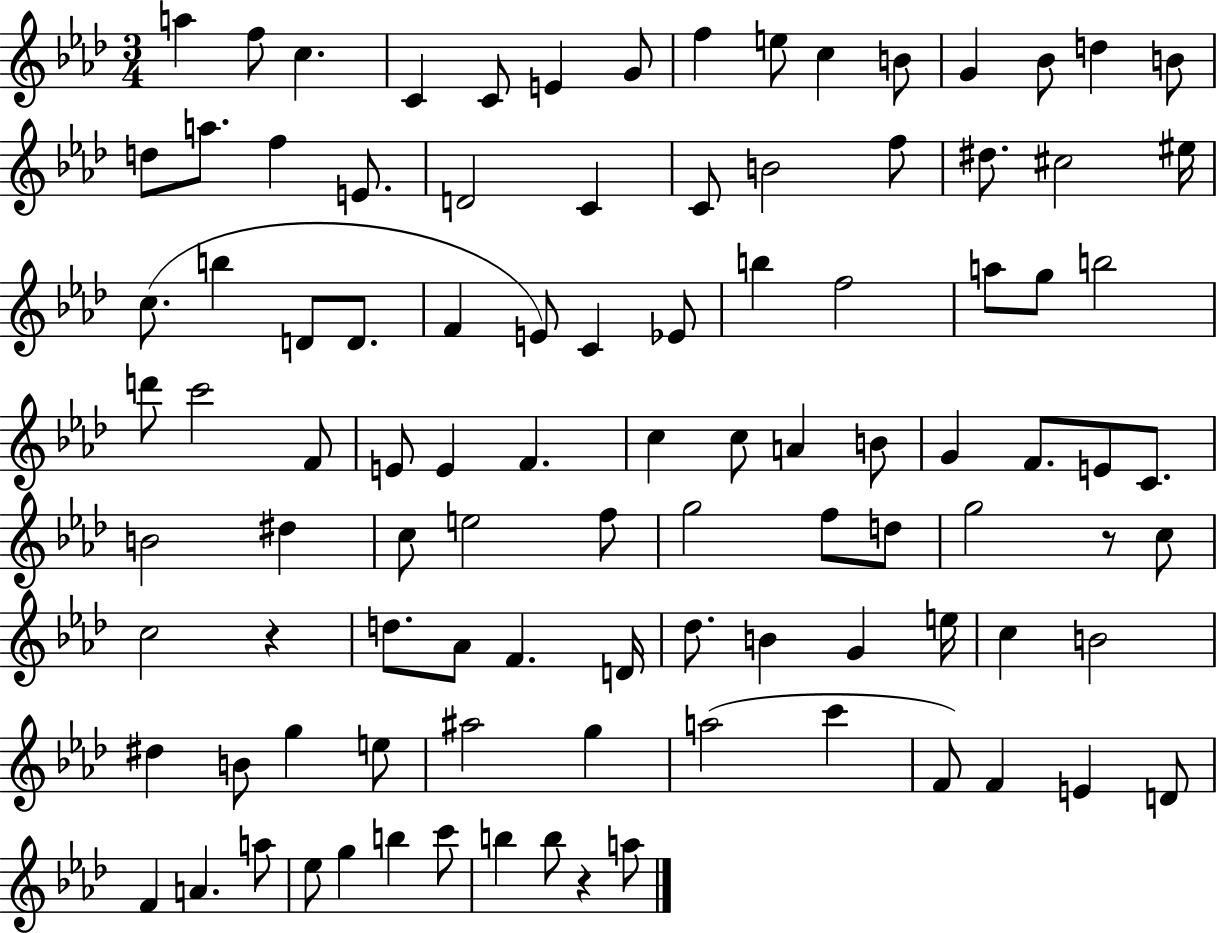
A5/q F5/e C5/q. C4/q C4/e E4/q G4/e F5/q E5/e C5/q B4/e G4/q Bb4/e D5/q B4/e D5/e A5/e. F5/q E4/e. D4/h C4/q C4/e B4/h F5/e D#5/e. C#5/h E#5/s C5/e. B5/q D4/e D4/e. F4/q E4/e C4/q Eb4/e B5/q F5/h A5/e G5/e B5/h D6/e C6/h F4/e E4/e E4/q F4/q. C5/q C5/e A4/q B4/e G4/q F4/e. E4/e C4/e. B4/h D#5/q C5/e E5/h F5/e G5/h F5/e D5/e G5/h R/e C5/e C5/h R/q D5/e. Ab4/e F4/q. D4/s Db5/e. B4/q G4/q E5/s C5/q B4/h D#5/q B4/e G5/q E5/e A#5/h G5/q A5/h C6/q F4/e F4/q E4/q D4/e F4/q A4/q. A5/e Eb5/e G5/q B5/q C6/e B5/q B5/e R/q A5/e